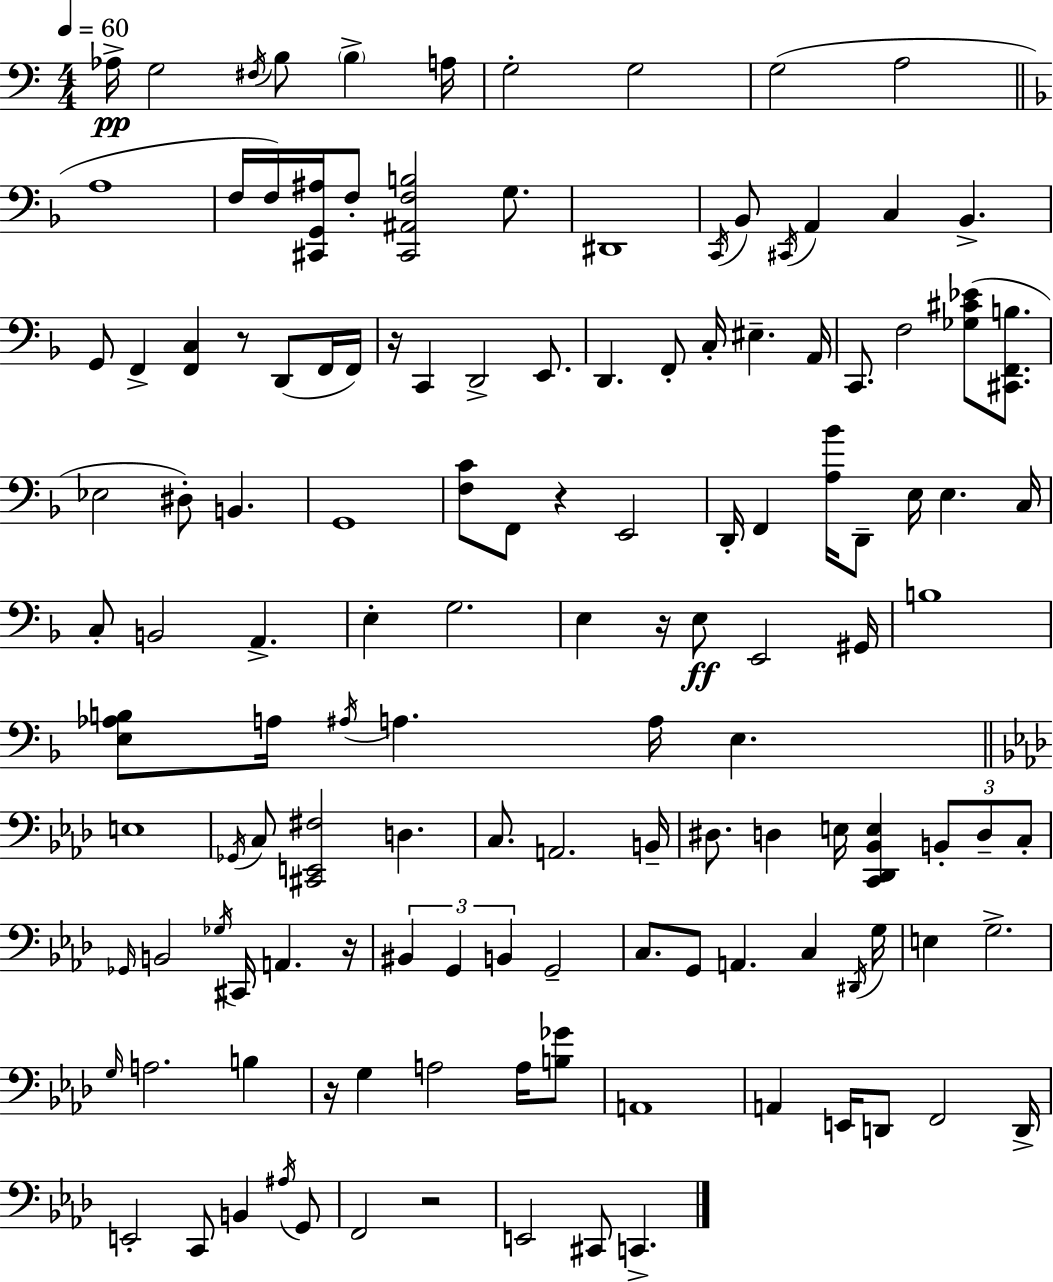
{
  \clef bass
  \numericTimeSignature
  \time 4/4
  \key c \major
  \tempo 4 = 60
  aes16->\pp g2 \acciaccatura { fis16 } b8 \parenthesize b4-> a16 | g2-. g2 | g2( a2 | \bar "||" \break \key d \minor a1 | f16 f16) <cis, g, ais>16 f8-. <cis, ais, f b>2 g8. | dis,1 | \acciaccatura { c,16 } bes,8 \acciaccatura { cis,16 } a,4 c4 bes,4.-> | \break g,8 f,4-> <f, c>4 r8 d,8( f,16 f,16) | r16 c,4 d,2-> e,8. | d,4. f,8-. c16-. eis4.-- a,16 | c,8. f2 <ges cis' ees'>8( <cis, f, b>8. | \break ees2 dis8-.) b,4. | g,1 | <f c'>8 f,8 r4 e,2 | d,16-. f,4 <a bes'>16 d,8-- e16 e4. c16 | \break c8-. b,2 a,4.-> | e4-. g2. | e4 r16 e8\ff e,2 gis,16 | b1 | \break <e aes b>8 a16 \acciaccatura { ais16 } a4. a16 e4. | \bar "||" \break \key f \minor e1 | \acciaccatura { ges,16 } c8 <cis, e, fis>2 d4. | c8. a,2. b,16-- | dis8. d4 e16 <c, des, bes, e>4 \tuplet 3/2 { b,8-. d8-- c8-. } | \break \grace { ges,16 } b,2 \acciaccatura { ges16 } cis,16 a,4. r16 | \tuplet 3/2 { bis,4 g,4 b,4 } g,2-- | c8. g,8 a,4. c4 \acciaccatura { dis,16 } g16 | e4 g2.-> | \break \grace { g16 } a2. b4 | r16 g4 a2 a16 <b ges'>8 | a,1 | a,4 e,16 d,8 f,2 d,16-> | \break e,2-. c,8 b,4 \acciaccatura { ais16 } g,8 | f,2 r2 | e,2 cis,8 c,4.-> | \bar "|."
}